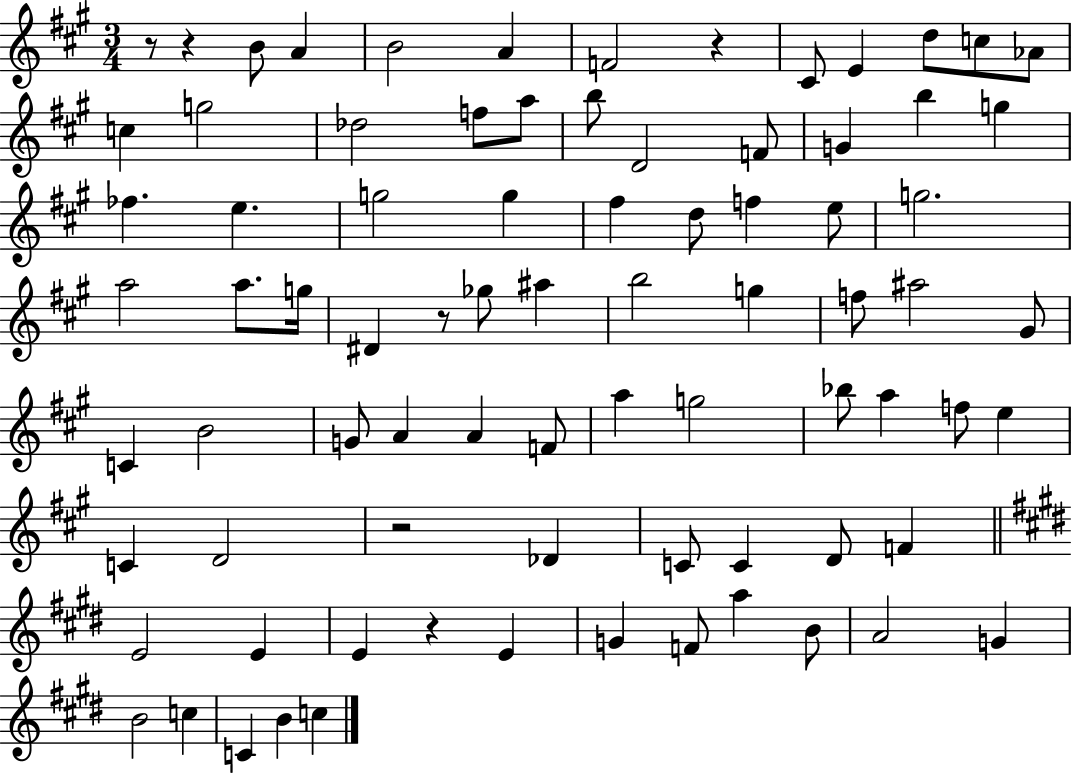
{
  \clef treble
  \numericTimeSignature
  \time 3/4
  \key a \major
  r8 r4 b'8 a'4 | b'2 a'4 | f'2 r4 | cis'8 e'4 d''8 c''8 aes'8 | \break c''4 g''2 | des''2 f''8 a''8 | b''8 d'2 f'8 | g'4 b''4 g''4 | \break fes''4. e''4. | g''2 g''4 | fis''4 d''8 f''4 e''8 | g''2. | \break a''2 a''8. g''16 | dis'4 r8 ges''8 ais''4 | b''2 g''4 | f''8 ais''2 gis'8 | \break c'4 b'2 | g'8 a'4 a'4 f'8 | a''4 g''2 | bes''8 a''4 f''8 e''4 | \break c'4 d'2 | r2 des'4 | c'8 c'4 d'8 f'4 | \bar "||" \break \key e \major e'2 e'4 | e'4 r4 e'4 | g'4 f'8 a''4 b'8 | a'2 g'4 | \break b'2 c''4 | c'4 b'4 c''4 | \bar "|."
}